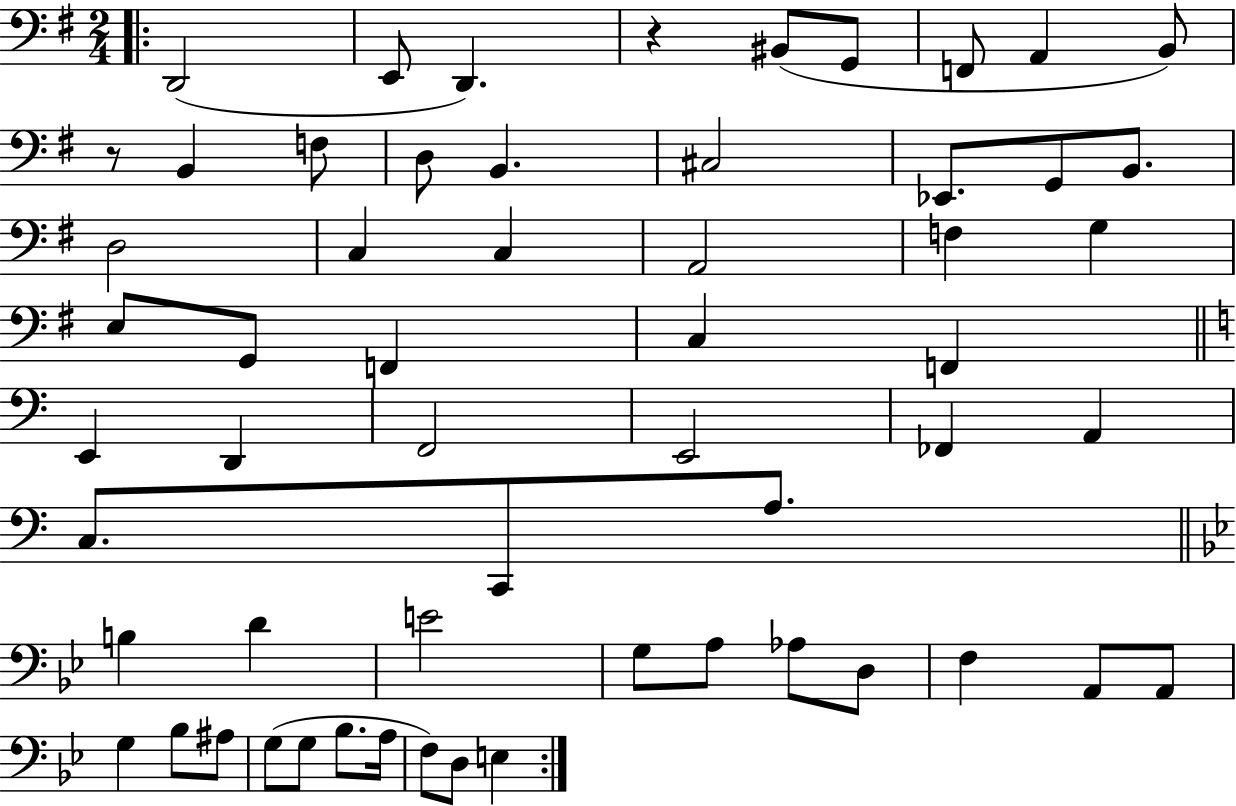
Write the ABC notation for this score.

X:1
T:
M:2/4
L:1/8
K:G clef=bass
|: (D,,4 | E,, D,,3) | z2 (^B,, G,, | =F,, A,,2 B,,) |
z B,,2 =F, | D, B,,3 | ^C,4 | _E,,3/2 G,, B,,3/2 |
D,4 | C,2 C,2 | A,,4 | =F,2 G,2 |
E, G,, =F,,2 | C,2 =F,,2 ||
K:C clef=bass
E,,2 D,,2 | F,,4 | E,,4 | _F,,2 A,,2 |
C,3/2 C,, A,3/2 ||
K:Bb clef=bass
=B,2 D2 | =E4 | G, A, _A, D, | F,2 A,, A,, |
G,2 B, ^A, | (G, G, B,3/2 A,/2 | F,) D, =E,2 :|